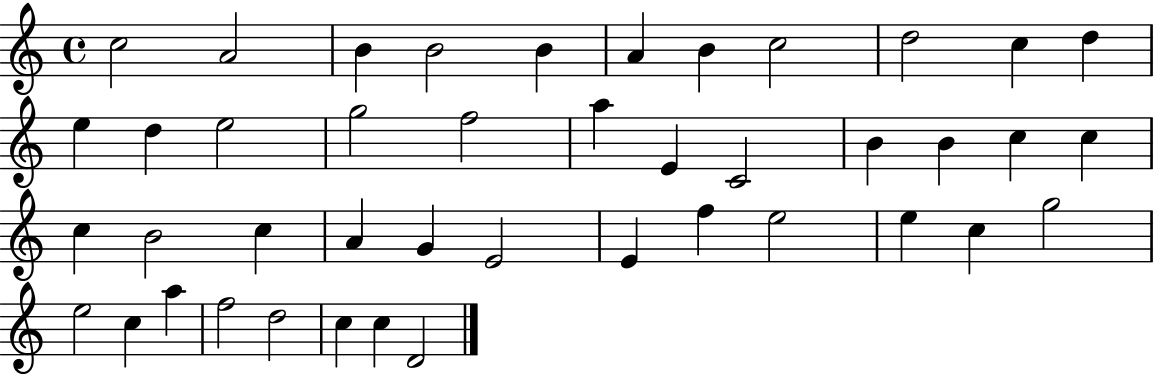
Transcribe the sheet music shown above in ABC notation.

X:1
T:
M:C
L:1/8
K:C
c4 A4 | B2 B4 B2 | A2 B2 c4 | d4 c2 d2 |
e2 d2 e4 | g4 f4 | a2 E2 C4 | B2 B2 c2 c2 |
c2 B4 c2 | A2 G2 E4 | E2 f2 e4 | e2 c2 g4 |
e4 c2 a2 | f4 d4 | c2 c2 D4 |]